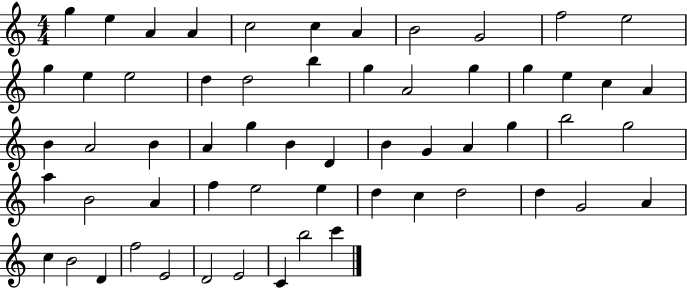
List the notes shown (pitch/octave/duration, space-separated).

G5/q E5/q A4/q A4/q C5/h C5/q A4/q B4/h G4/h F5/h E5/h G5/q E5/q E5/h D5/q D5/h B5/q G5/q A4/h G5/q G5/q E5/q C5/q A4/q B4/q A4/h B4/q A4/q G5/q B4/q D4/q B4/q G4/q A4/q G5/q B5/h G5/h A5/q B4/h A4/q F5/q E5/h E5/q D5/q C5/q D5/h D5/q G4/h A4/q C5/q B4/h D4/q F5/h E4/h D4/h E4/h C4/q B5/h C6/q